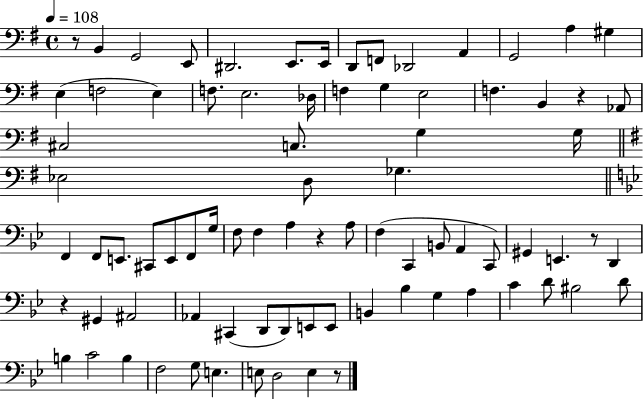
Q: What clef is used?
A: bass